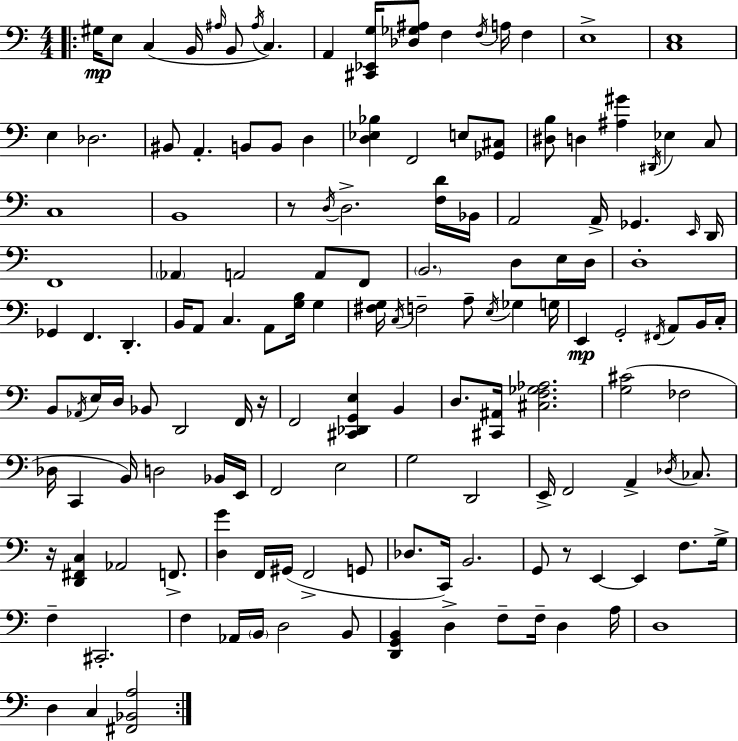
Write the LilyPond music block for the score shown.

{
  \clef bass
  \numericTimeSignature
  \time 4/4
  \key c \major
  \repeat volta 2 { \bar ".|:" gis16\mp e8 c4( b,16 \grace { ais16 } b,8 \acciaccatura { ais16 }) c4. | a,4 <cis, ees, g>16 <des ges ais>8 f4 \acciaccatura { f16 } a16 f4 | e1-> | <c e>1 | \break e4 des2. | bis,8 a,4.-. b,8 b,8 d4 | <d ees bes>4 f,2 e8 <ges, cis>8 | <dis b>8 d4 <ais gis'>4 \acciaccatura { dis,16 } ees4 c8 | \break c1 | b,1 | r8 \acciaccatura { d16 } d2.-> <f d'>16 bes,16 | a,2 a,16-> ges,4. \grace { e,16 } d,16 | \break f,1 | \parenthesize aes,4 a,2 a,8 f,8 | \parenthesize b,2. d8 e16 d16 | d1-. | \break ges,4 f,4. d,4.-. | b,16 a,8 c4. a,8 <g b>16 g4 | <fis g>16 \acciaccatura { c16 } f2-- a8-- \acciaccatura { e16 } ges4 g16 | e,4\mp g,2-. \acciaccatura { fis,16 } a,8 b,16 c16-. | \break b,8 \acciaccatura { aes,16 } e16 d16 bes,8 d,2 f,16 r16 | f,2 <cis, des, g, e>4 b,4 | d8. <cis, ais,>16 <cis f ges aes>2. | <g cis'>2( fes2 | \break des16 c,4 b,16) d2 bes,16 e,16 | f,2 e2 | g2 d,2 | e,16-> f,2 a,4-> \acciaccatura { des16 } ces8. | \break r16 <d, fis, c>4 aes,2 f,8.-> | <d g'>4 f,16 gis,16( f,2-> g,8 | des8. c,16) b,2. | g,8 r8 e,4~ e,4 f8. g16-> | \break f4-- cis,2.-. | f4 aes,16 \parenthesize b,16 d2 b,8 | <d, g, b,>4 d4-> f8-- f16-- d4 a16 | d1 | \break d4 c4 <fis, bes, a>2 | }
}